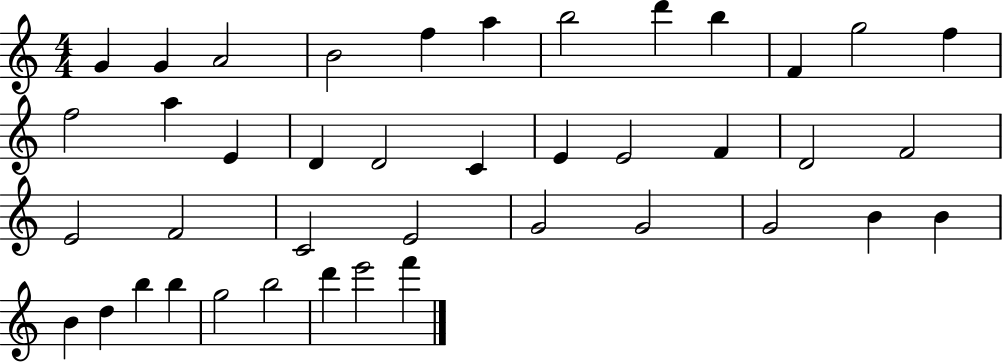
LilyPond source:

{
  \clef treble
  \numericTimeSignature
  \time 4/4
  \key c \major
  g'4 g'4 a'2 | b'2 f''4 a''4 | b''2 d'''4 b''4 | f'4 g''2 f''4 | \break f''2 a''4 e'4 | d'4 d'2 c'4 | e'4 e'2 f'4 | d'2 f'2 | \break e'2 f'2 | c'2 e'2 | g'2 g'2 | g'2 b'4 b'4 | \break b'4 d''4 b''4 b''4 | g''2 b''2 | d'''4 e'''2 f'''4 | \bar "|."
}